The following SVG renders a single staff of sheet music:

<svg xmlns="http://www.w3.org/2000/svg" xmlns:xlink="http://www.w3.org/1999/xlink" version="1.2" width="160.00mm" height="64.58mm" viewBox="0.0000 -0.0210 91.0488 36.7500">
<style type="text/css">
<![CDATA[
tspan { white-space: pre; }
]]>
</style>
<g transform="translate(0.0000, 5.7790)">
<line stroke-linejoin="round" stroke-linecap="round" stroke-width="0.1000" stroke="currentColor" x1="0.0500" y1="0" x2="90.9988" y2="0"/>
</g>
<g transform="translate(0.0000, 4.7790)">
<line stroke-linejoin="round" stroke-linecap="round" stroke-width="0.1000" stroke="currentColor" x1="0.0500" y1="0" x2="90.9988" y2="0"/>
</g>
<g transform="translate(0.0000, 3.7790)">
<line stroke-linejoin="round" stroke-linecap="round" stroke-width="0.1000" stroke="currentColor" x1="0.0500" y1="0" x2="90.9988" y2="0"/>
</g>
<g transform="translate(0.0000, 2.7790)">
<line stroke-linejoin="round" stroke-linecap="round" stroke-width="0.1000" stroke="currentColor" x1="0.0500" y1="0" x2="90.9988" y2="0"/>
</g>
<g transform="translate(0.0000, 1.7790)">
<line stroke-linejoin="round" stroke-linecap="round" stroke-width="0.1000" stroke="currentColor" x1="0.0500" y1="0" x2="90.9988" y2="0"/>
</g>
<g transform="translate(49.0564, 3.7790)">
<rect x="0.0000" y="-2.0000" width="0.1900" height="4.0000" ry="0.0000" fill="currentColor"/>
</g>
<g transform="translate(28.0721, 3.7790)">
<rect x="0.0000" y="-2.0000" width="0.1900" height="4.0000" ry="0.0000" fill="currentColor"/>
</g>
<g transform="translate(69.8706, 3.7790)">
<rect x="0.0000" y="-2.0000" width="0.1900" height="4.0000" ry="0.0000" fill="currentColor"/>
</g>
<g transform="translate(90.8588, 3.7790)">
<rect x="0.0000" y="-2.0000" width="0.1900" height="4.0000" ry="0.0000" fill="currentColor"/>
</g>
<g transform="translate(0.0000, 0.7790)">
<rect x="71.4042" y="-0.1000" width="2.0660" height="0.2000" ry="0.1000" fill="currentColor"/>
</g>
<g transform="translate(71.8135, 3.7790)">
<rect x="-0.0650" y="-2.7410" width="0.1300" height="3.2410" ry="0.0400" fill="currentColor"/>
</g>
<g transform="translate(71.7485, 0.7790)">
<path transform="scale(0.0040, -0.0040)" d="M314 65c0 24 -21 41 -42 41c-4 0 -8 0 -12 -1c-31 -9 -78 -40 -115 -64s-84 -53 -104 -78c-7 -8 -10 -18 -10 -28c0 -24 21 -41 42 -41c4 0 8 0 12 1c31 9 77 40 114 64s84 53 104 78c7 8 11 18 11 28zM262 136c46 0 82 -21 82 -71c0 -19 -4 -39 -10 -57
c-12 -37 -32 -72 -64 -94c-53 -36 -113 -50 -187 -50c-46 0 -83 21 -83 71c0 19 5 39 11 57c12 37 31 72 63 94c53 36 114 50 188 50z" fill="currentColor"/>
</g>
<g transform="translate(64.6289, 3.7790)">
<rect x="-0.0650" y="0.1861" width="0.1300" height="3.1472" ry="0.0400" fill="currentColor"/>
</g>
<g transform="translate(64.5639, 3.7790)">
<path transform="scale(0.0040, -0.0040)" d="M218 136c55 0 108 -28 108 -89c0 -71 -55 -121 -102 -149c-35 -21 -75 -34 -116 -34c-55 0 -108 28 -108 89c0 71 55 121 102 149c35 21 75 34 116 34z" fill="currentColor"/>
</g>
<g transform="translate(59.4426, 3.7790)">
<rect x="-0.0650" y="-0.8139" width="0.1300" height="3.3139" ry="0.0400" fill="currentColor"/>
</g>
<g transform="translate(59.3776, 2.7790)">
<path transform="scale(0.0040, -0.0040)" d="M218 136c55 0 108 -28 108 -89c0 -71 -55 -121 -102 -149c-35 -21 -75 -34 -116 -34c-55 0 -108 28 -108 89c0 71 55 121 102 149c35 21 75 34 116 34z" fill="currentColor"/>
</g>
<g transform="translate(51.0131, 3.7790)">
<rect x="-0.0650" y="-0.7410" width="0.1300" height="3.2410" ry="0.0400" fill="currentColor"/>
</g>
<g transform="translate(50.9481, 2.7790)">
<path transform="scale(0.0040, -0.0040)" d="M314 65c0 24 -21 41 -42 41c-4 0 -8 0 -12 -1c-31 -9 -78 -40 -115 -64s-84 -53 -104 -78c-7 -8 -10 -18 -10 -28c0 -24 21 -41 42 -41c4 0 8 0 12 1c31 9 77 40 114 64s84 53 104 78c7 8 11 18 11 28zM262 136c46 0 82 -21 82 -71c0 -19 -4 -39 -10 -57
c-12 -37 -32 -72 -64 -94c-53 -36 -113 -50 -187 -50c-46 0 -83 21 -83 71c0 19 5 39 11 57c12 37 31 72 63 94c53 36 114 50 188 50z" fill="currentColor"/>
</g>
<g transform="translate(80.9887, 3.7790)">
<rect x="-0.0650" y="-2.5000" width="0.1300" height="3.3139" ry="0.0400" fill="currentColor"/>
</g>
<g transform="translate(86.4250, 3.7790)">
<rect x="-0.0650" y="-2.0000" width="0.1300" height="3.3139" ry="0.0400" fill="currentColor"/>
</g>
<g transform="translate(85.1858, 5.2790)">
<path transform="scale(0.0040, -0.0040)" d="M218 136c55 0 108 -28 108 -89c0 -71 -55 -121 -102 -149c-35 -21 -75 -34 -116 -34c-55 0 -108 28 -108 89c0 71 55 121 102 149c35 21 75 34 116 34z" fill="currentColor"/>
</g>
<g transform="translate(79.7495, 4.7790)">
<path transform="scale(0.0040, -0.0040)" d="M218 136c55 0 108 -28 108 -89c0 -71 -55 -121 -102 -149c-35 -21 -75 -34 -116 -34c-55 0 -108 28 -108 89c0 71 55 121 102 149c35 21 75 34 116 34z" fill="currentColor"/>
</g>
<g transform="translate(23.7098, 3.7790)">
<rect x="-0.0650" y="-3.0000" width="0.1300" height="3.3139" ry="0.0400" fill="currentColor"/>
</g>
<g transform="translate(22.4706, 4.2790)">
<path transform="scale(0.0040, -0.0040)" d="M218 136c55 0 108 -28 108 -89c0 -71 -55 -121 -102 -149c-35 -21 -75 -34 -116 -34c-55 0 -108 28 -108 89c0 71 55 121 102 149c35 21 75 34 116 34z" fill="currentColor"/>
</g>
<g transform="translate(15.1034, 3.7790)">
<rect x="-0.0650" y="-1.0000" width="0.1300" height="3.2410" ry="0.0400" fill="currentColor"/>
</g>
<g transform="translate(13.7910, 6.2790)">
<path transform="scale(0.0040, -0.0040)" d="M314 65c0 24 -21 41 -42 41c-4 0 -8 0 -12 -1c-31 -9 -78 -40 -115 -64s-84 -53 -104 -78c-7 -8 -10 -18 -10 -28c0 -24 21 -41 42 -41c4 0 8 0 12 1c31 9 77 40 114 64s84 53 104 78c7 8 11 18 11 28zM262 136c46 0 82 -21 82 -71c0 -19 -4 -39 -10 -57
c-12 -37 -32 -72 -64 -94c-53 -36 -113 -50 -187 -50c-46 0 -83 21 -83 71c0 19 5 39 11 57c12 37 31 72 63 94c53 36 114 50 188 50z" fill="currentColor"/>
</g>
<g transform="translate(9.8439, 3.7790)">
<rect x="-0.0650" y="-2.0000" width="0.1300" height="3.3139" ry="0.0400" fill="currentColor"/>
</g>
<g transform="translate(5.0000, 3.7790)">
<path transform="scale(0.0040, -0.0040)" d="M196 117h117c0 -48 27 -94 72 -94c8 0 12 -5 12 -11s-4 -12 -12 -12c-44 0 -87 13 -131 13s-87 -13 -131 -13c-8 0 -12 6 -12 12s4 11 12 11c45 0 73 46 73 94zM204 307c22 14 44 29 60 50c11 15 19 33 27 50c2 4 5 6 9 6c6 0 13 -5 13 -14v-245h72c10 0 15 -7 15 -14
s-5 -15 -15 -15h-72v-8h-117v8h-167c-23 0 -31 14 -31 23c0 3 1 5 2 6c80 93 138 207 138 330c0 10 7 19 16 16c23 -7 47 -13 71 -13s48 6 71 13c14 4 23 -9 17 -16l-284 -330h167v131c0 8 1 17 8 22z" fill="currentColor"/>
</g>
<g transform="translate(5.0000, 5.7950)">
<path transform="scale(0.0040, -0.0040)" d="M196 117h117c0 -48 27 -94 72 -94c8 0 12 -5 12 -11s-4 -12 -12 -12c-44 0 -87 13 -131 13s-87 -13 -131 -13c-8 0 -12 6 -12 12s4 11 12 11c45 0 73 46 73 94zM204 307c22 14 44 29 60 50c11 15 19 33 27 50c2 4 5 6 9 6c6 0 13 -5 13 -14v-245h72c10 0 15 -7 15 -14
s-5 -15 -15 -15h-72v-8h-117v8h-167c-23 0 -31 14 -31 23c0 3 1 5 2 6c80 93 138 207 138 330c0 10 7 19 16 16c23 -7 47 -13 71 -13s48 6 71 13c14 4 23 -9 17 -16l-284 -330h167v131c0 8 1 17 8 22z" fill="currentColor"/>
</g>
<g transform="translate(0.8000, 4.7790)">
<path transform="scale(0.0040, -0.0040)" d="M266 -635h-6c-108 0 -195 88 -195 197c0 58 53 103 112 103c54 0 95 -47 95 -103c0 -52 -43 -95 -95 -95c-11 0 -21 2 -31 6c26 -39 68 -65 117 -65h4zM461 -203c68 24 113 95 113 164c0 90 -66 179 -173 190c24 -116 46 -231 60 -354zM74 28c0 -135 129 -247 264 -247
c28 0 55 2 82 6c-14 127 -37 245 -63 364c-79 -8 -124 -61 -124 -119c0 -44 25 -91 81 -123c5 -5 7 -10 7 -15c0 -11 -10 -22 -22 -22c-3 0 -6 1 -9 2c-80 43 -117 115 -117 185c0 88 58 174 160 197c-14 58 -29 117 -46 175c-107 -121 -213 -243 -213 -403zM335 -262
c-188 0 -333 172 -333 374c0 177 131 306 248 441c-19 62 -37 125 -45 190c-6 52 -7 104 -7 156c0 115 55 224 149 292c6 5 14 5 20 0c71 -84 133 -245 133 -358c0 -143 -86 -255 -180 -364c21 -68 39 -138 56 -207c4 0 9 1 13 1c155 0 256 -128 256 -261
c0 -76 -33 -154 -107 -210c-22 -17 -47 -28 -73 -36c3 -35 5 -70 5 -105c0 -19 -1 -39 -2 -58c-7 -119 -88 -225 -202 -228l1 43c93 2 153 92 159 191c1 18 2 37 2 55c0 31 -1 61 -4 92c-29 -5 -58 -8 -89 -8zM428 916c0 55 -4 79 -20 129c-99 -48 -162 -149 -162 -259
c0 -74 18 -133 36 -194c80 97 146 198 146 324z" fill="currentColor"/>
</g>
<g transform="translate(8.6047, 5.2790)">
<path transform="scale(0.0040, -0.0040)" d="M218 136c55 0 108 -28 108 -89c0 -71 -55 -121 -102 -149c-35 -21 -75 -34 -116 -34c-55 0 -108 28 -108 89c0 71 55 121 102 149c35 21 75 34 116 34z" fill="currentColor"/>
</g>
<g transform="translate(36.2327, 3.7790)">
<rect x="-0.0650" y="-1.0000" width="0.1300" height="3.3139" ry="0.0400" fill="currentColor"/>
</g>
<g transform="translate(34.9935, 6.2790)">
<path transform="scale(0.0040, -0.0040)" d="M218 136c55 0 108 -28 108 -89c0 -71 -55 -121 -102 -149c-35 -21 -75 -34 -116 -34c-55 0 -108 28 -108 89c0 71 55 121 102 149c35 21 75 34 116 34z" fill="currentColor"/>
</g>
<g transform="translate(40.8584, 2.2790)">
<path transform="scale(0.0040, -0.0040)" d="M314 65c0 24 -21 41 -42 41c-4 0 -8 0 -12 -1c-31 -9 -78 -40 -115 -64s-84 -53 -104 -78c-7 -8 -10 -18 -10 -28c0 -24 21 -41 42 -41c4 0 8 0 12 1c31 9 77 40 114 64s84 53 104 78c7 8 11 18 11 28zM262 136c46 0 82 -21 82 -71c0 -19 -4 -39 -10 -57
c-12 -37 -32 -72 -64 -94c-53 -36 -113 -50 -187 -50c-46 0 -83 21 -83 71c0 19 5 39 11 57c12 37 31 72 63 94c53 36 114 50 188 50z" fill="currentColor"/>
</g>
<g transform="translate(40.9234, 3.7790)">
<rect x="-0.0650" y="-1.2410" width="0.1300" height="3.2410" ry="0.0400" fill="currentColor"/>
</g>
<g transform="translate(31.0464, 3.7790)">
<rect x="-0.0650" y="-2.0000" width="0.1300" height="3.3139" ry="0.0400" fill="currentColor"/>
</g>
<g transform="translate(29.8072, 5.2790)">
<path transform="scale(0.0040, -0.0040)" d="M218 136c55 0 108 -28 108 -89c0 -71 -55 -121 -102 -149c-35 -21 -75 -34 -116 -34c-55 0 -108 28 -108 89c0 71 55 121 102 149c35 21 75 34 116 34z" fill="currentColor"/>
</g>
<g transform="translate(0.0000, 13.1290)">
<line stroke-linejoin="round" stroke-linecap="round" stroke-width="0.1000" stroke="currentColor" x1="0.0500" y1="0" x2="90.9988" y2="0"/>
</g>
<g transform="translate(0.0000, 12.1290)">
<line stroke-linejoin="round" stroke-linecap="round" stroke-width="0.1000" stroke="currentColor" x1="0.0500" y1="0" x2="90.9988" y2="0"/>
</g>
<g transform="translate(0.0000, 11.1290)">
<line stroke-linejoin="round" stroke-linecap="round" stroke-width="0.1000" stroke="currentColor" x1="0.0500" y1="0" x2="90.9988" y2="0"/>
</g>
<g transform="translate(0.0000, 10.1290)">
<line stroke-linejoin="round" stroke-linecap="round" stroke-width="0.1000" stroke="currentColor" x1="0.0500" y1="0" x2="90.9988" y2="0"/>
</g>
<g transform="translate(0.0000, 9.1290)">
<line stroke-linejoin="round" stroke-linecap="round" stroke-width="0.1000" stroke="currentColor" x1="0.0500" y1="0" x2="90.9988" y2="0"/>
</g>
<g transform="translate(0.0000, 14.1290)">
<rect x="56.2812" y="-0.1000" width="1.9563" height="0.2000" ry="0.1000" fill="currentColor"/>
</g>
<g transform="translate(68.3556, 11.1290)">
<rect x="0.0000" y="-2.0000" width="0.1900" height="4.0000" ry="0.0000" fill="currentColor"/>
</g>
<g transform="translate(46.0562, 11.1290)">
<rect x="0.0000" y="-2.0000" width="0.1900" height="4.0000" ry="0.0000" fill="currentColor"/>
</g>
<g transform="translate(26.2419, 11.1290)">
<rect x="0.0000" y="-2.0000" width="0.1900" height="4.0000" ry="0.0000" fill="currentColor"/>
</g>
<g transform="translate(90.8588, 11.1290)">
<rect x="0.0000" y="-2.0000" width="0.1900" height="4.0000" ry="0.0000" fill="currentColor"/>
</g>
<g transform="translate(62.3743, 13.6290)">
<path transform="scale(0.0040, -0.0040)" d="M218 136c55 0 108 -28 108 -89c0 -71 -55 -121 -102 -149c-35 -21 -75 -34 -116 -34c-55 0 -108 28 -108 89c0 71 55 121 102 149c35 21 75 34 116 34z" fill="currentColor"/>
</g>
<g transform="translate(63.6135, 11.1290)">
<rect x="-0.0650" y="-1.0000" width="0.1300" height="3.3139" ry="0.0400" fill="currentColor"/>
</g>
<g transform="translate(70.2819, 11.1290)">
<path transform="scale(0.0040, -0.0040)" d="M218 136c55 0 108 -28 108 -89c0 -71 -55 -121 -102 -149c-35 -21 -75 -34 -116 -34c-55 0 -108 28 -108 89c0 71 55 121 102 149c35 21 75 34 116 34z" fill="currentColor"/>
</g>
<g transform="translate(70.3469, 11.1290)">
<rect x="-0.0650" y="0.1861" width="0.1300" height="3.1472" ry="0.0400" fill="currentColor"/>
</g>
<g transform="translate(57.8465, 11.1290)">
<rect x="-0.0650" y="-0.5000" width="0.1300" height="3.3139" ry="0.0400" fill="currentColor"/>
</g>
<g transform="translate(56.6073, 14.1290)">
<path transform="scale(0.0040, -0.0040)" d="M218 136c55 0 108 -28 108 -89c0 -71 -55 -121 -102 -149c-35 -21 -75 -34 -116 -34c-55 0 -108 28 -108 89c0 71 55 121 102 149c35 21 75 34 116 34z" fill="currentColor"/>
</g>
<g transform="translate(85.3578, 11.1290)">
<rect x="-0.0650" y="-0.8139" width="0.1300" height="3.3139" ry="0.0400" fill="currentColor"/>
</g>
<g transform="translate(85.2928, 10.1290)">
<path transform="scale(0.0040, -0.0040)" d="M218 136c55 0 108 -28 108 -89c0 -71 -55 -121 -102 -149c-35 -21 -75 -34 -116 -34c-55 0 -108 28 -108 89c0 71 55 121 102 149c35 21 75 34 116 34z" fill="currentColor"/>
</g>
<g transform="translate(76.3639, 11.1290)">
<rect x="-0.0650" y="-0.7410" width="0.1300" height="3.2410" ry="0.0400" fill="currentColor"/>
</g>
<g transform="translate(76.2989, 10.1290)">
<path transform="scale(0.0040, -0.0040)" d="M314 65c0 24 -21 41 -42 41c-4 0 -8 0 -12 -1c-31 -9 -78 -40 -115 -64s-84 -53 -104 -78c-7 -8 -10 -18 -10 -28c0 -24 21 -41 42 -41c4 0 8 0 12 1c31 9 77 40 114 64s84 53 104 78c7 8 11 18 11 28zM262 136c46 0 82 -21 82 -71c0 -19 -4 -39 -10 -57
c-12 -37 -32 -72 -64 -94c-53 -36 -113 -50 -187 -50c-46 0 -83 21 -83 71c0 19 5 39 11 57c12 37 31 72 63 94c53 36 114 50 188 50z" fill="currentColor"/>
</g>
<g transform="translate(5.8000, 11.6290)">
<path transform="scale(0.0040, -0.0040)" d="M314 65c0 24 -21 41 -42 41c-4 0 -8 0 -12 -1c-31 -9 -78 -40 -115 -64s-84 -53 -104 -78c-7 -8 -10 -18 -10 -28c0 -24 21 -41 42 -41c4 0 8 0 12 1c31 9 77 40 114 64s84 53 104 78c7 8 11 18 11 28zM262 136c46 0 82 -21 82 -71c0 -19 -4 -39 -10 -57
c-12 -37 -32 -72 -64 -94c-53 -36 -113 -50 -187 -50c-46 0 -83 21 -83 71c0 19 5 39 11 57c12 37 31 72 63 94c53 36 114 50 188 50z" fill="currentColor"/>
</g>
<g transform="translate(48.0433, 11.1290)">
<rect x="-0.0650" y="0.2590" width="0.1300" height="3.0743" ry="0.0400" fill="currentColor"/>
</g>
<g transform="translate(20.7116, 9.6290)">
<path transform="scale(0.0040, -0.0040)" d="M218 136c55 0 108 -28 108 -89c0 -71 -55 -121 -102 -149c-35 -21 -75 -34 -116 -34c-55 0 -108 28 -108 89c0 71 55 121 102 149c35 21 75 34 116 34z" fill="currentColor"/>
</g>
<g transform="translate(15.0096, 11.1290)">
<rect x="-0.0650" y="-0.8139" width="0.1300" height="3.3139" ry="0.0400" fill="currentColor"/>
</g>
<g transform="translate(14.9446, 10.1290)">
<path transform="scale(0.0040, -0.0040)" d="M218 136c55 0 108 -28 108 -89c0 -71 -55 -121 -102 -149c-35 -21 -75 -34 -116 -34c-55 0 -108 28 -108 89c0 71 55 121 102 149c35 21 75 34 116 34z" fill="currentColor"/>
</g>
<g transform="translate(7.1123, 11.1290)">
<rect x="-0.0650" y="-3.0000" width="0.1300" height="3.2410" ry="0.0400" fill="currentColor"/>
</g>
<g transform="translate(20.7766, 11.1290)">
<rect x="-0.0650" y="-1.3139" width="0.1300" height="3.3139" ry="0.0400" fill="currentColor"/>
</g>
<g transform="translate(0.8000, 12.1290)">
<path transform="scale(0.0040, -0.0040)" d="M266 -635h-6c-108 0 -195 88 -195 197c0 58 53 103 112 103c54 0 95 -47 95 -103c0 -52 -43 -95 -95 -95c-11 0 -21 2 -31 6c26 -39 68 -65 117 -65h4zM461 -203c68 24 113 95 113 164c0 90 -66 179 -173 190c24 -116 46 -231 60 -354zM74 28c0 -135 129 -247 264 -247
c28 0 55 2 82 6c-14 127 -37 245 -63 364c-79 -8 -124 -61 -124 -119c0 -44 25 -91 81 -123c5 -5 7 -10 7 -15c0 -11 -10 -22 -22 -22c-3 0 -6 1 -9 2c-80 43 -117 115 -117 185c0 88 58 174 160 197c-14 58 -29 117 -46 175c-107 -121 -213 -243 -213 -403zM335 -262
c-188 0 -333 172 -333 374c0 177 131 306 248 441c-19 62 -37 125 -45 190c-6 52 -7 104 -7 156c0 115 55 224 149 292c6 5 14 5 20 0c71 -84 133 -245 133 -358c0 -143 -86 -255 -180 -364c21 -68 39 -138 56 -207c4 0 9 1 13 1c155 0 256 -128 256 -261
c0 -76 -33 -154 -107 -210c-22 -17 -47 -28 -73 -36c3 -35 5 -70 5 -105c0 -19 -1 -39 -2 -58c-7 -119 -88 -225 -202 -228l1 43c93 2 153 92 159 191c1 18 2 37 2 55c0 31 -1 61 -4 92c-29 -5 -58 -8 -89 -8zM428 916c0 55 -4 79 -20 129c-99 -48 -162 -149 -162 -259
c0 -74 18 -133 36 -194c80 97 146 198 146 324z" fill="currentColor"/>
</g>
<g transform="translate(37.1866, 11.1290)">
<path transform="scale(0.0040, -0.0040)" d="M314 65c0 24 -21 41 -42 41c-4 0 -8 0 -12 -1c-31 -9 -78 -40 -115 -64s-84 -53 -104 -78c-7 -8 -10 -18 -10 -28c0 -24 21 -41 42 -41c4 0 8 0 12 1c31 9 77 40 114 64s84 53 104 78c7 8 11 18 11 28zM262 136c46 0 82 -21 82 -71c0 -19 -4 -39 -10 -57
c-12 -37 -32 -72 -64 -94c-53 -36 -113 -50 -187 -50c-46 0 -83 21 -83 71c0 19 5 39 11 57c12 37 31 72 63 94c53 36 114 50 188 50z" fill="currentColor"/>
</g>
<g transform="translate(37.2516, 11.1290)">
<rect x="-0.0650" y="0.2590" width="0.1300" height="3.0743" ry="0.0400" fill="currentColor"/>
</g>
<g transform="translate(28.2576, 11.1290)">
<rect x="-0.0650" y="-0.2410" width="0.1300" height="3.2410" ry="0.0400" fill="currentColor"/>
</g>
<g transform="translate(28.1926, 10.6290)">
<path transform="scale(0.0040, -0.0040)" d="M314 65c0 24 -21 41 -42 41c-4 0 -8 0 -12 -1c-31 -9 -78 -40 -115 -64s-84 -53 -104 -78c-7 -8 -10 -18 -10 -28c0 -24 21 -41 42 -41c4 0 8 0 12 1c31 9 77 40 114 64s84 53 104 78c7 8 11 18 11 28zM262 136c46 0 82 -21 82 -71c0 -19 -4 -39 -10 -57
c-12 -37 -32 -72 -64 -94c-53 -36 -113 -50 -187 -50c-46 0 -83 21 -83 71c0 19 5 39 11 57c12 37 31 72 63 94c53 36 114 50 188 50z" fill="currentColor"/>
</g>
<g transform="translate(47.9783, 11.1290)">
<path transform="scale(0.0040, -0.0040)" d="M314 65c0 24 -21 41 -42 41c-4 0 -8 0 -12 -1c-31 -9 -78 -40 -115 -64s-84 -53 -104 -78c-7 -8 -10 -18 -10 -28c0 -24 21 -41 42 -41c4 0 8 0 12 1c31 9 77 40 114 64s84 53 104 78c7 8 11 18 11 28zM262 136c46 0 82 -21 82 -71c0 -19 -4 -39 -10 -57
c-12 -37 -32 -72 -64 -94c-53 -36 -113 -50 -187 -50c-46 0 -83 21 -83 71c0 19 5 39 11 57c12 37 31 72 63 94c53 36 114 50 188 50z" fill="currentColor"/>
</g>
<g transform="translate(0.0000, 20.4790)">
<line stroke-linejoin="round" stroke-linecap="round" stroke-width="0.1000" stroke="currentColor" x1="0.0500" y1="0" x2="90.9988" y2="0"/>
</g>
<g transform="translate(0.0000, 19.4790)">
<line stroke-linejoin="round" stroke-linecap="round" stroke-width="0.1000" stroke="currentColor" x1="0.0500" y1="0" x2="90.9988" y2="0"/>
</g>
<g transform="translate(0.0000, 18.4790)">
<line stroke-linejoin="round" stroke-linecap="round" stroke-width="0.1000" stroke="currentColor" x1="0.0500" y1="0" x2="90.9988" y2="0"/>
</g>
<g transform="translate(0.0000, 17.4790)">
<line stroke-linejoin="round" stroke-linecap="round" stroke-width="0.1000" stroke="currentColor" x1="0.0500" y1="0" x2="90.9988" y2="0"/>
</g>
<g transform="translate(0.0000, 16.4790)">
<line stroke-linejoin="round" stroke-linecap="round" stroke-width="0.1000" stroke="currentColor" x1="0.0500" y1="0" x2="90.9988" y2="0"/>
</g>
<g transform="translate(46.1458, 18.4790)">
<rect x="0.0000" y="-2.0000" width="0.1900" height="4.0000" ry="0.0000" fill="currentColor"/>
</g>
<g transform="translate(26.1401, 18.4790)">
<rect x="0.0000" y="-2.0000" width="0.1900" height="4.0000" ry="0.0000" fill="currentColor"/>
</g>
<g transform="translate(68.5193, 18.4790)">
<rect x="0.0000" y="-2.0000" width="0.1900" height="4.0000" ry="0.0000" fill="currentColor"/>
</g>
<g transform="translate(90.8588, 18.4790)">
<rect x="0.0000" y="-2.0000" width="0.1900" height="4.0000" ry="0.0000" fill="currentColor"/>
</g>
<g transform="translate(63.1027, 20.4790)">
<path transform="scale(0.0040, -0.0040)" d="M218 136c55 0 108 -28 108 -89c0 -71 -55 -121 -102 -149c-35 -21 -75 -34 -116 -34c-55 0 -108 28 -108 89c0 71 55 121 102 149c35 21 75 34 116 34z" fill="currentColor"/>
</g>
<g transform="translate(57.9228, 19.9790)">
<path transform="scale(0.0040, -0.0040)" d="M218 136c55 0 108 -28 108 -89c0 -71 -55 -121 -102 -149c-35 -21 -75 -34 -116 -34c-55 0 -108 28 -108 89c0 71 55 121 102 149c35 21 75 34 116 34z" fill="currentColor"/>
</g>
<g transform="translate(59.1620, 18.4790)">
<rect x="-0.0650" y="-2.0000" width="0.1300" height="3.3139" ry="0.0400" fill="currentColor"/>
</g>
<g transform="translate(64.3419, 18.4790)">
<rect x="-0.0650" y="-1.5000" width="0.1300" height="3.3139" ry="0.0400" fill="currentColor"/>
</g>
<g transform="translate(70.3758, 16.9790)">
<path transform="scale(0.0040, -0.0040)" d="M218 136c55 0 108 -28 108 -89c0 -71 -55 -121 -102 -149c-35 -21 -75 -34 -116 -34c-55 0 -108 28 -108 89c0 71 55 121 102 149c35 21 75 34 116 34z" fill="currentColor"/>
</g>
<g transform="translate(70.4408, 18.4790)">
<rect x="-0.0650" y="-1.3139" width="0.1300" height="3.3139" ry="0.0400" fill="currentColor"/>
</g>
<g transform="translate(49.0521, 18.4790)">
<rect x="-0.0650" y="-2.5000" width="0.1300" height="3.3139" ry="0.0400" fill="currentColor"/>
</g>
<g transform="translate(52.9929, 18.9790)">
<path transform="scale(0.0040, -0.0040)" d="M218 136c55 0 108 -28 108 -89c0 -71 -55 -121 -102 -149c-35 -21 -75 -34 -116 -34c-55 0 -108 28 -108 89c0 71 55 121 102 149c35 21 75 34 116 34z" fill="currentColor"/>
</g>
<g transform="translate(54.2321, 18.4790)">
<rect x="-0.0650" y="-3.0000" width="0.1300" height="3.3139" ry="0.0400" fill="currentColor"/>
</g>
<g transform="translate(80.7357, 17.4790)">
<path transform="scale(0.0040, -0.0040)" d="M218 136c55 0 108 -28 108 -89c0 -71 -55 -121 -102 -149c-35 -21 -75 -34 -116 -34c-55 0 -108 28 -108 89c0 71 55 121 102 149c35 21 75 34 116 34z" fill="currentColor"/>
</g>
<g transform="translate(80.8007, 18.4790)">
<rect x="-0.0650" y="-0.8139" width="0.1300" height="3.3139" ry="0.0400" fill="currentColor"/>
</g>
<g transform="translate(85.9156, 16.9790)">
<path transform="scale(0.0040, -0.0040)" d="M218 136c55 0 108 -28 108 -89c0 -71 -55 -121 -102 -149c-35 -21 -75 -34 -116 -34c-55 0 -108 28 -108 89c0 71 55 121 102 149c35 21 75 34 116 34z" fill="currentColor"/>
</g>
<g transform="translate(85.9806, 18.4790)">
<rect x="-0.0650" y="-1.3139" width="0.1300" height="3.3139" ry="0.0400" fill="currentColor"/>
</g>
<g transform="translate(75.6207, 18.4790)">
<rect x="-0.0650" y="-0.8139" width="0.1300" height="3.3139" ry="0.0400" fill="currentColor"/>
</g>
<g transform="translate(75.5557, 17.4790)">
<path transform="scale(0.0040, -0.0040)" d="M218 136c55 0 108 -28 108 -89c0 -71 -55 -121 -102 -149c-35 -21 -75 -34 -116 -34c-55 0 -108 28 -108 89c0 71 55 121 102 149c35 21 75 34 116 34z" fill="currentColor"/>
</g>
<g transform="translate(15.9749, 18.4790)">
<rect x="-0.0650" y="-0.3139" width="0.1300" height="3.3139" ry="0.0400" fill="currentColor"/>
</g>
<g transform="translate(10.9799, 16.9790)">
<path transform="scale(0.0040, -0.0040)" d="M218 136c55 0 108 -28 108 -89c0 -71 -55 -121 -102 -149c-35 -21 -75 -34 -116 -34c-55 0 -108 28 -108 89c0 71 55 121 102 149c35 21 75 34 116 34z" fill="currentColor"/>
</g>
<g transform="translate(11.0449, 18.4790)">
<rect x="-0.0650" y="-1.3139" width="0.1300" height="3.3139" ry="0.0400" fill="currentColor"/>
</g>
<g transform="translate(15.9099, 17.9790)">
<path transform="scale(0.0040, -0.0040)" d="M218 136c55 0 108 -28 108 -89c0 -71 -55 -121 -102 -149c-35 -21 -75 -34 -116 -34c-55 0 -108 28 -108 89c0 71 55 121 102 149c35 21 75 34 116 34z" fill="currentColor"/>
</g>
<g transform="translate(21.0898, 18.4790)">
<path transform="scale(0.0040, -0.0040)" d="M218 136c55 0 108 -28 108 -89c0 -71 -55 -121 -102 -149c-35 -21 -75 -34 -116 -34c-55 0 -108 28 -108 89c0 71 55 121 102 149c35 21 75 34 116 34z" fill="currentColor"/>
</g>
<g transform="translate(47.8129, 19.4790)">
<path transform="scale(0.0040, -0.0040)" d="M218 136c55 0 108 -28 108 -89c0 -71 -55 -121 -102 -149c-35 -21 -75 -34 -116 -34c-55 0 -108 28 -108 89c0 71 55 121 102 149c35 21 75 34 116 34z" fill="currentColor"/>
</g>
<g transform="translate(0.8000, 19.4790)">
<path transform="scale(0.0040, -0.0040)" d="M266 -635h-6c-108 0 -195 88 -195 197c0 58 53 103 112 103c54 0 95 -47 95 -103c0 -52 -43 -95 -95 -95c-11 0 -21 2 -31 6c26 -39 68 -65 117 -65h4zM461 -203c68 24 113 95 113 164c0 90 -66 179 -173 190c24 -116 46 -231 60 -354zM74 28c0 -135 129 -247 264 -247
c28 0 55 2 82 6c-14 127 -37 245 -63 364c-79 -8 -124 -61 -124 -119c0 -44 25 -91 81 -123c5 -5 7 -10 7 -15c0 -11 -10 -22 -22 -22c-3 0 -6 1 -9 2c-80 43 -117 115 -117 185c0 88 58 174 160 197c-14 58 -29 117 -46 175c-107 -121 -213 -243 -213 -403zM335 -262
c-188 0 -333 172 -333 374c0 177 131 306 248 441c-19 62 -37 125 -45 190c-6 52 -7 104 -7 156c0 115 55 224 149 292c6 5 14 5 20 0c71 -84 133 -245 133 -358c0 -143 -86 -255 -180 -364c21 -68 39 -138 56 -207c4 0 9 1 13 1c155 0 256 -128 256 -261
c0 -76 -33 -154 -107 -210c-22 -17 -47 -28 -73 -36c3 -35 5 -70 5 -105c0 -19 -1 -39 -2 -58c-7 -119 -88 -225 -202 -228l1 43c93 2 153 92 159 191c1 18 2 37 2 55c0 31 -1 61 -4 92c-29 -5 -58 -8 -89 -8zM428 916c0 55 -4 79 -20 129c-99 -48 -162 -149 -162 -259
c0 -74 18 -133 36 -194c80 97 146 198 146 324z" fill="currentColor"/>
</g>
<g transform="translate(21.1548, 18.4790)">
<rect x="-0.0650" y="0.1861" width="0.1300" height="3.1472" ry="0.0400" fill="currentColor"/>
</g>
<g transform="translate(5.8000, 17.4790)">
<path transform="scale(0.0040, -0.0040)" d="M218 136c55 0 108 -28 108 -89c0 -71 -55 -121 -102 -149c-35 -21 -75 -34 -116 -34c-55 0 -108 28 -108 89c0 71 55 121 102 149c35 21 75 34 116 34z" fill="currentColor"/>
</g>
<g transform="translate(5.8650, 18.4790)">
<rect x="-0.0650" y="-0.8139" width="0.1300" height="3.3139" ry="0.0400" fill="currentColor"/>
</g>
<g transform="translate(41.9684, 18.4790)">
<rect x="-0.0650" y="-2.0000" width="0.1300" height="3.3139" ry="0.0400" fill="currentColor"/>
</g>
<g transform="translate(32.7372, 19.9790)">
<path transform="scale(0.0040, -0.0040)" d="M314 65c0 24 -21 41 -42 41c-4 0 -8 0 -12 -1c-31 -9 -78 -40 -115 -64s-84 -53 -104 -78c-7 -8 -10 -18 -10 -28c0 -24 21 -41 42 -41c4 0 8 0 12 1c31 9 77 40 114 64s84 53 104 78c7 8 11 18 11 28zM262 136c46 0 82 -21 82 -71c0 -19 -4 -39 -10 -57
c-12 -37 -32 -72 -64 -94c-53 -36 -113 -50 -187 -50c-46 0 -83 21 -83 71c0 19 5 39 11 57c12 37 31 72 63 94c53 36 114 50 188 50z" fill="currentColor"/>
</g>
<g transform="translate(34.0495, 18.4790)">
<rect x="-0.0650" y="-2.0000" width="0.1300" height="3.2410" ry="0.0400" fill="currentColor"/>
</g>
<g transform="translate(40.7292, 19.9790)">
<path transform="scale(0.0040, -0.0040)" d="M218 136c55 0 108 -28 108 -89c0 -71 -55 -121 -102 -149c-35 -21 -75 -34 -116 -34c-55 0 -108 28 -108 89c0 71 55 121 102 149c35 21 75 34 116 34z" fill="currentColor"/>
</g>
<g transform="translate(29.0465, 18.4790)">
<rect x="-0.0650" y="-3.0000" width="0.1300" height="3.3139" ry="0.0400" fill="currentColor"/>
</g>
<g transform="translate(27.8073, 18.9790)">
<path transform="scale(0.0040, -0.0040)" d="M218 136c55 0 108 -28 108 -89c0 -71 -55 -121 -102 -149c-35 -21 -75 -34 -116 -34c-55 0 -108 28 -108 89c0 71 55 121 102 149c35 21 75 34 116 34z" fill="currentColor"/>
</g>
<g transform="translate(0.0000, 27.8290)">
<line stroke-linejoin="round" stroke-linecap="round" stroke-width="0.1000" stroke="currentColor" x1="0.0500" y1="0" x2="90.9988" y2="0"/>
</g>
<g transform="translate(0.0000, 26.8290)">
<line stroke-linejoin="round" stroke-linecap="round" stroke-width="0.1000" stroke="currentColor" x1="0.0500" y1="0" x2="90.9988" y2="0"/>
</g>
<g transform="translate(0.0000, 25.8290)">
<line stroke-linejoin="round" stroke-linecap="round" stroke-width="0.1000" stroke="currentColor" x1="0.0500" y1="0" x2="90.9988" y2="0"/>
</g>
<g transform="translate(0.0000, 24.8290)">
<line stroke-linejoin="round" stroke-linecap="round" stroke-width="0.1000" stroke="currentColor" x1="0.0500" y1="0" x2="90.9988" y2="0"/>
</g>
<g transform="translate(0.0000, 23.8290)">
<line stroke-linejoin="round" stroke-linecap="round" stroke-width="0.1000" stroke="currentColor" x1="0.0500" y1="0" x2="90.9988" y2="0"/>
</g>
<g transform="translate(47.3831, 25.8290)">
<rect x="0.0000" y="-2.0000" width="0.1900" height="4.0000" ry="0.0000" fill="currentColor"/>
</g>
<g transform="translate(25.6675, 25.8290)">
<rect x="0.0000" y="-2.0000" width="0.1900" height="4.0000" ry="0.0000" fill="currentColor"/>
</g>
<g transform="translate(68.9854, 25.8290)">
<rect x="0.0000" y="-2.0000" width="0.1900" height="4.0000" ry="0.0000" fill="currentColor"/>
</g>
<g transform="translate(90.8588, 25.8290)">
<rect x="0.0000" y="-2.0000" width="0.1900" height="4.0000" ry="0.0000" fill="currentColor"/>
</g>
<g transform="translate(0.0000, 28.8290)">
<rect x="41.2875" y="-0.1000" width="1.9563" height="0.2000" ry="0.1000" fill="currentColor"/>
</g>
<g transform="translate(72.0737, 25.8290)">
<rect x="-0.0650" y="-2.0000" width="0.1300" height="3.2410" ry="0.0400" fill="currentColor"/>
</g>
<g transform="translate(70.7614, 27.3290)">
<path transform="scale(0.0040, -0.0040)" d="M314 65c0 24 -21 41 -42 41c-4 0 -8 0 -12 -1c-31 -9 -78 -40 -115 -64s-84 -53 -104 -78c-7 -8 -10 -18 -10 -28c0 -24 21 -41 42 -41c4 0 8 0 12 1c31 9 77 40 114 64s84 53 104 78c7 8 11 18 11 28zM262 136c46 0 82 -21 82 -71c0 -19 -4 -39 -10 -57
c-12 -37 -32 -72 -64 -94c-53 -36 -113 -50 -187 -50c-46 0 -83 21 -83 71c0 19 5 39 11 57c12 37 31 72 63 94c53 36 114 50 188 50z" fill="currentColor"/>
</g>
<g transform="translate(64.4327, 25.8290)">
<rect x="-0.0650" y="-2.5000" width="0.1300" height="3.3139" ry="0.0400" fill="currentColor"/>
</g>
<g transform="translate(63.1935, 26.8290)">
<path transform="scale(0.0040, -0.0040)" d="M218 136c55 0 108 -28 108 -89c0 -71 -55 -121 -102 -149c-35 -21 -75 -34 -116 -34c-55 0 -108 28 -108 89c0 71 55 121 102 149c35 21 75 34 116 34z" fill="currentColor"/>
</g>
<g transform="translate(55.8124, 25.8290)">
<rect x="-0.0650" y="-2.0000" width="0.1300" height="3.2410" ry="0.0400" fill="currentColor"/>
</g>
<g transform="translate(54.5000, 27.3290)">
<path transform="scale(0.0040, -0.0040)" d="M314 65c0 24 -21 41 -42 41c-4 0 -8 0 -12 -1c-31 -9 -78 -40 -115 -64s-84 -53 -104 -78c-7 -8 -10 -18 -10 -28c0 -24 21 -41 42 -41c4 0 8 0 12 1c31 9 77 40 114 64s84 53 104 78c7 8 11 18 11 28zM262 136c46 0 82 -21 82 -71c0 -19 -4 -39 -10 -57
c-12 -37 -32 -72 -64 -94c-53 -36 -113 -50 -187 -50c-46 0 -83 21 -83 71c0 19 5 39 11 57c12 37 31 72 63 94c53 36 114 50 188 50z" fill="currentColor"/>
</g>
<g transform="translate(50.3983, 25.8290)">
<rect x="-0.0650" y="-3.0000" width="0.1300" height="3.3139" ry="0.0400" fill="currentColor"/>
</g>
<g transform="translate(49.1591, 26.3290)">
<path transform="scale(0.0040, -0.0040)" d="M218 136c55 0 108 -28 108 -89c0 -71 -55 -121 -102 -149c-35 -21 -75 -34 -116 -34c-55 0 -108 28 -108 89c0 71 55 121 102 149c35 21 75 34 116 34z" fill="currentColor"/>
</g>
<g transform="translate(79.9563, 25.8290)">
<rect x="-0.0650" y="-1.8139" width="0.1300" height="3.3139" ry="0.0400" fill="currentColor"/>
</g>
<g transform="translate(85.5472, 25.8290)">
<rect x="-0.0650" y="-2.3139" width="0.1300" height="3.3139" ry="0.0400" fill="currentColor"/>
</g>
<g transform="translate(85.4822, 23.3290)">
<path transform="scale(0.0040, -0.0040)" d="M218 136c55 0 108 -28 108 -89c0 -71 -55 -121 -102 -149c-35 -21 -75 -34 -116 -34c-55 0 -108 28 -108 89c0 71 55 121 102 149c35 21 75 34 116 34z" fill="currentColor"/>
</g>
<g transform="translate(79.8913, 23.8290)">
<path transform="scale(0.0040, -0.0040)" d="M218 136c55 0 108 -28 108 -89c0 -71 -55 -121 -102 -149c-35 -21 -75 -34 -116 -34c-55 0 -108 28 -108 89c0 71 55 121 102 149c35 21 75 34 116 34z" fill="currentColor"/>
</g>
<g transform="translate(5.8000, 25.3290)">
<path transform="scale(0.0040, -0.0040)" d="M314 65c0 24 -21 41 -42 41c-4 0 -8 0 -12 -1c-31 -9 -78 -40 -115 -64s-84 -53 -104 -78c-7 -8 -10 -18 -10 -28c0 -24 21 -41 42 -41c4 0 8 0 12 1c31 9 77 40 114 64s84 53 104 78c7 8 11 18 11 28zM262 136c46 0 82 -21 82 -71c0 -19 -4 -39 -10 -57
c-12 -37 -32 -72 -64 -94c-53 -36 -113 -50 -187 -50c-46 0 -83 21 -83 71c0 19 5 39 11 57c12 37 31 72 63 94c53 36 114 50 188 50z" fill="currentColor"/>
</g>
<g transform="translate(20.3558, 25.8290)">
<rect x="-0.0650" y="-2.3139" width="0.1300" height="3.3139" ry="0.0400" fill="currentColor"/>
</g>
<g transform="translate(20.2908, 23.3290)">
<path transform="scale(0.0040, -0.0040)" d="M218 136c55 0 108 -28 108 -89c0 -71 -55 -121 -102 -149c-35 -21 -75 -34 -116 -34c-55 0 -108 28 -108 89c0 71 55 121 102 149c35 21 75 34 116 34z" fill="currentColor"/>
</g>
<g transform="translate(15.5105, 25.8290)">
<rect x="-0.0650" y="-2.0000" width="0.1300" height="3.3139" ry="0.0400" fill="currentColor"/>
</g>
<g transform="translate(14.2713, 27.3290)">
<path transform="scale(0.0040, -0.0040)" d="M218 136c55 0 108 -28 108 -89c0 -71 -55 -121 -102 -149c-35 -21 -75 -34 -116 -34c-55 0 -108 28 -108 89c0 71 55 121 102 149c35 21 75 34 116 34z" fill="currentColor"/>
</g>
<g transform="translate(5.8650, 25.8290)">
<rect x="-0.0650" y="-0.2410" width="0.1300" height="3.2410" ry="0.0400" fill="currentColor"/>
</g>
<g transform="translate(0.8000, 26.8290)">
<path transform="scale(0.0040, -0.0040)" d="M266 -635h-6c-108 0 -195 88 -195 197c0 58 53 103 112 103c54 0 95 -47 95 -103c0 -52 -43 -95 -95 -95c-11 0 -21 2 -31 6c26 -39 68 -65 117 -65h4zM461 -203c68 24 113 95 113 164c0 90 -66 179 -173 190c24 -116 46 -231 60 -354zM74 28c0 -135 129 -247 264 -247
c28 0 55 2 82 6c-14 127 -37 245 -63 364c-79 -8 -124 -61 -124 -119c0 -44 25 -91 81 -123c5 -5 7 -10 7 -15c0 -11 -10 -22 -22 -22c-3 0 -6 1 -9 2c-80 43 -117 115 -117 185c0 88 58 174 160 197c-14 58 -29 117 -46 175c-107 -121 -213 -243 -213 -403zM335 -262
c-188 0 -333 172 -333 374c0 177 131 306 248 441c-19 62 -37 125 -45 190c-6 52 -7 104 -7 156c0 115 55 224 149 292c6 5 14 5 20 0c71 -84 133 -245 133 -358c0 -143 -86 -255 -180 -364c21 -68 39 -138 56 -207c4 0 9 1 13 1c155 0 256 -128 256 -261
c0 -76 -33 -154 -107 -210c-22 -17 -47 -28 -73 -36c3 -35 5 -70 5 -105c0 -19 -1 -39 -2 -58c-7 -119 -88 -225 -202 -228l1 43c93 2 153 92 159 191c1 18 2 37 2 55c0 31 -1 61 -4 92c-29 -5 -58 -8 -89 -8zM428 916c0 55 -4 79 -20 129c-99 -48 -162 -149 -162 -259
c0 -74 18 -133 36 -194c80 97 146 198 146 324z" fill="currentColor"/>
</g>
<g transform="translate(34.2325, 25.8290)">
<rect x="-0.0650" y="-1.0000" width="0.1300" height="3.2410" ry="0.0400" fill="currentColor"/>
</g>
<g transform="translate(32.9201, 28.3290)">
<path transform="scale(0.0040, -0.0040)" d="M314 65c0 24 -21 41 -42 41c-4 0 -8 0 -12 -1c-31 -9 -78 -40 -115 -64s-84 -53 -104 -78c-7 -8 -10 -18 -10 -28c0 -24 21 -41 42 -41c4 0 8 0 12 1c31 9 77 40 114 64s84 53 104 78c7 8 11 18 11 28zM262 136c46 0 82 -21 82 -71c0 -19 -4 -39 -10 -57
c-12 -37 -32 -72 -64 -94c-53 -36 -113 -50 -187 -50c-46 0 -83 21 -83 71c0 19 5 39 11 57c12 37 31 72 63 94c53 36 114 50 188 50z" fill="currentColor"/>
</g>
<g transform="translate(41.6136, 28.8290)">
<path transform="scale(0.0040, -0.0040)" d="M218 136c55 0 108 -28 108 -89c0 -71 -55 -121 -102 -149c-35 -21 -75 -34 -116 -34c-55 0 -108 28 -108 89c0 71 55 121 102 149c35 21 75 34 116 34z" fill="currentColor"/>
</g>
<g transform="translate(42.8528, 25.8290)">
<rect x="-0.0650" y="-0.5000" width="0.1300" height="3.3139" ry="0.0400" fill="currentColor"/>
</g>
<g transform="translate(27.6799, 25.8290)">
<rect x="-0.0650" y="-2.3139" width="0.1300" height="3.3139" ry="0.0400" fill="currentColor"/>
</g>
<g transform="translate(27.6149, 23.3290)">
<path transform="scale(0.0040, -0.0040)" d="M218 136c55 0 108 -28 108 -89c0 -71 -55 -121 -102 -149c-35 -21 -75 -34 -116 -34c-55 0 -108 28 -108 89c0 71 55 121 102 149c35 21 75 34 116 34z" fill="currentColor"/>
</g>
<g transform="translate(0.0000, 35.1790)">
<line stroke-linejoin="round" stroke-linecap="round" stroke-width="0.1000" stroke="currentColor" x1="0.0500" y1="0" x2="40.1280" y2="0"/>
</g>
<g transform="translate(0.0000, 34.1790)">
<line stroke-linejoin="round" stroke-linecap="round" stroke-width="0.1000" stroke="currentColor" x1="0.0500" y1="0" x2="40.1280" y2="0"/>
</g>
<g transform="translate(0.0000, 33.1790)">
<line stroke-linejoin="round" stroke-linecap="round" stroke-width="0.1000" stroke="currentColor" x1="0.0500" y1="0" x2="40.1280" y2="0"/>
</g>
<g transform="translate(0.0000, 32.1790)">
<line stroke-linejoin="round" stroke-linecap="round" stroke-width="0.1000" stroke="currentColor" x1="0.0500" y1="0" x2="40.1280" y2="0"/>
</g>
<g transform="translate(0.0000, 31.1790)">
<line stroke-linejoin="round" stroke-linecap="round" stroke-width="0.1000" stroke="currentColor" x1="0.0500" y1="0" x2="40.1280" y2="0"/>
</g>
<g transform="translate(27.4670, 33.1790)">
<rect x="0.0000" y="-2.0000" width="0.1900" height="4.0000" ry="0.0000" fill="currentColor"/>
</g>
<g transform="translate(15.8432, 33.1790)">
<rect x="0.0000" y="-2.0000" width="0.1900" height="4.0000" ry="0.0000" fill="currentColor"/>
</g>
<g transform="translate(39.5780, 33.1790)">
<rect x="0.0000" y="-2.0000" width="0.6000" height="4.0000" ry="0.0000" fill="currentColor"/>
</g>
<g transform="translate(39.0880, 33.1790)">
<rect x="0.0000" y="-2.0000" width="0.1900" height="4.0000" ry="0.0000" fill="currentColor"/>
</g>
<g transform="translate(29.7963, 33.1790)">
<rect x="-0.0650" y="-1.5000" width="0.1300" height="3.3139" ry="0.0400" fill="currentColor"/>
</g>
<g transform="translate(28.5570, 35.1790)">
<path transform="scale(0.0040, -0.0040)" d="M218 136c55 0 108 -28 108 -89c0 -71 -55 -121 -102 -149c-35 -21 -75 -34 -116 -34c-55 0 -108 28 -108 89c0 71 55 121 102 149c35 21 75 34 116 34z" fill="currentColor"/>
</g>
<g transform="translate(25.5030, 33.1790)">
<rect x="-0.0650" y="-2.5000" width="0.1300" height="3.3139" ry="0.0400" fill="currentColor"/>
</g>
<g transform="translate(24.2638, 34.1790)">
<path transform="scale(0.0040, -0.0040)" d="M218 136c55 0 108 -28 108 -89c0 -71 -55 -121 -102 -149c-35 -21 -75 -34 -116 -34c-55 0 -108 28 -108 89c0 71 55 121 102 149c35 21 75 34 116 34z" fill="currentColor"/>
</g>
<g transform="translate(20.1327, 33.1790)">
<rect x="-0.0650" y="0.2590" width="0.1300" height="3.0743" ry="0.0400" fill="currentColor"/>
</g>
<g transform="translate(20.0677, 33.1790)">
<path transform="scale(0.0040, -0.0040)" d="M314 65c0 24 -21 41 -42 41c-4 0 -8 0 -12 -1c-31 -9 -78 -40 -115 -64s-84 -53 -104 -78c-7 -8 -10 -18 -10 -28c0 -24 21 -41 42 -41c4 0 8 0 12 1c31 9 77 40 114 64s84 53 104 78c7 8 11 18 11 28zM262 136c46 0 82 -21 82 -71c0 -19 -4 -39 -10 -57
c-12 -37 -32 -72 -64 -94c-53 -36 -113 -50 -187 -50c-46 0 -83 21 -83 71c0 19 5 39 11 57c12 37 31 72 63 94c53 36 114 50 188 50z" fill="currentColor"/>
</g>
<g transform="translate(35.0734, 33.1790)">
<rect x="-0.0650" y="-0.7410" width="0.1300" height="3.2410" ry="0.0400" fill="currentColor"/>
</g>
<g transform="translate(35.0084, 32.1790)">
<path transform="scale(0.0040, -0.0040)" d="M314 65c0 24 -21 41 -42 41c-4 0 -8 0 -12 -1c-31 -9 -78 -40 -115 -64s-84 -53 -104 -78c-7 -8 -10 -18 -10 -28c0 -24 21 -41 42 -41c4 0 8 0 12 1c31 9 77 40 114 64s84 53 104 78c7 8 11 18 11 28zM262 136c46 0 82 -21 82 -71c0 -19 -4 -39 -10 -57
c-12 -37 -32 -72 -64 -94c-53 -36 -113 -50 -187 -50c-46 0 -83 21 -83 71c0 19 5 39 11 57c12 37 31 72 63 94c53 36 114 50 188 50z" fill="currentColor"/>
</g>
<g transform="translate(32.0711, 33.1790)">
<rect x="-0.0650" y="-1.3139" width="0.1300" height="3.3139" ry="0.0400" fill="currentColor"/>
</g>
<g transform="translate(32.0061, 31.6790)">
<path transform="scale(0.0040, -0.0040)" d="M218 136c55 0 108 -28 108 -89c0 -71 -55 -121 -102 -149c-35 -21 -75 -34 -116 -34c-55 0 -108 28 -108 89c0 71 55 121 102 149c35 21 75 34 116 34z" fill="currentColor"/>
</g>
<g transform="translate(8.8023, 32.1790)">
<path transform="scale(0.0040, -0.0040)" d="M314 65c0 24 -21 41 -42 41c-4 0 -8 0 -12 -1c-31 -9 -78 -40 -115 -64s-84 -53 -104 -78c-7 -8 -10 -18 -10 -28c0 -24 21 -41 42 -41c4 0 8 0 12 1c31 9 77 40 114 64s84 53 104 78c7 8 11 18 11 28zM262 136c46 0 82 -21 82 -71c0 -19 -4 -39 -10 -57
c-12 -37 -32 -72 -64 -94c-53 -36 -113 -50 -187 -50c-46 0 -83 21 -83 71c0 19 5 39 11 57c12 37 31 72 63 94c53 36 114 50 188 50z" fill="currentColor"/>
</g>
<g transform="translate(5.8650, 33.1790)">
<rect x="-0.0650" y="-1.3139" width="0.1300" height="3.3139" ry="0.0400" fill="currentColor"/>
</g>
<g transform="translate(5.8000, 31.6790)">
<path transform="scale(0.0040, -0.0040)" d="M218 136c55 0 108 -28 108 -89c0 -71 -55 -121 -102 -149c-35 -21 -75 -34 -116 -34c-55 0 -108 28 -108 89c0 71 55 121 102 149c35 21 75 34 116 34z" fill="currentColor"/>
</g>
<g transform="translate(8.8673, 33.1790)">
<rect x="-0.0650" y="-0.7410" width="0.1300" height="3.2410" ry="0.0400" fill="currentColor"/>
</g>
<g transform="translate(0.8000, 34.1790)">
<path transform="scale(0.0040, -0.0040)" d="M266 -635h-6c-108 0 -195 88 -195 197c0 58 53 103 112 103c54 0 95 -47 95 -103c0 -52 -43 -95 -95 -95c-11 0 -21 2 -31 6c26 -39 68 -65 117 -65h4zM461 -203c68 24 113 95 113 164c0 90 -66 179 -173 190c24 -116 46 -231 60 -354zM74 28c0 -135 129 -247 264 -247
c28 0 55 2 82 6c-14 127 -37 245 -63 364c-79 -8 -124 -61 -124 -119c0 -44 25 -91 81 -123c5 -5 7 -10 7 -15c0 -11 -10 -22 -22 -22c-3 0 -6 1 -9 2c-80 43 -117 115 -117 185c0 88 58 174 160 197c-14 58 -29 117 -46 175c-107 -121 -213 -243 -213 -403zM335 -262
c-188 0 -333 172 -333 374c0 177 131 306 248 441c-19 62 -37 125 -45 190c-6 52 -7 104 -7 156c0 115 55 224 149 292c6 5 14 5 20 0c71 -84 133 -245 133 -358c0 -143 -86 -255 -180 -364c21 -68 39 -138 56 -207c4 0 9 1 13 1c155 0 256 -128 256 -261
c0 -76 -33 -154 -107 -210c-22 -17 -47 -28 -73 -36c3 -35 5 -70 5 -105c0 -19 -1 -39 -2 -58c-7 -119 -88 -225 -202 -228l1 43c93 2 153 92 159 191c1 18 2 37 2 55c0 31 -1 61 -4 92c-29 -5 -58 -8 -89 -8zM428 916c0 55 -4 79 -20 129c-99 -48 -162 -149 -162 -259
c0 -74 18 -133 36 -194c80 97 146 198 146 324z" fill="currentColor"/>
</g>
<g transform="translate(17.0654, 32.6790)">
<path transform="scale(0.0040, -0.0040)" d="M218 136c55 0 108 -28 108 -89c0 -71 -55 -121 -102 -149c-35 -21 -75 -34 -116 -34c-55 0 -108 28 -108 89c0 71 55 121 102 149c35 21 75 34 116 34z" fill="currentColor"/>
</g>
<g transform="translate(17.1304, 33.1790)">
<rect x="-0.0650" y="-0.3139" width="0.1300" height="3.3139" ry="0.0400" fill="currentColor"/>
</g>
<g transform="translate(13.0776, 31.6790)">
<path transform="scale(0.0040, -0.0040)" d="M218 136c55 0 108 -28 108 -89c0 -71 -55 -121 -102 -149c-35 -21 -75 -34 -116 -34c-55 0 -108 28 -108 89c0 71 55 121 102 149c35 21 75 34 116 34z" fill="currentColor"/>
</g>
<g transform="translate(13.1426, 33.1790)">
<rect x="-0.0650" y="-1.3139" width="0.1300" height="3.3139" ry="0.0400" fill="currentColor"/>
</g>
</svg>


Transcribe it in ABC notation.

X:1
T:
M:4/4
L:1/8
K:C
F2 D4 A2 | F2 D2 e4 | d4 d2 B2 | a4 G2 F2 |
A4 d2 e2 | c4 B4 | B4 C2 D2 | B2 d4 d2 |
d2 e2 c2 B2 | A2 F4 F2 | G2 A2 F2 E2 | e2 d2 d2 e2 |
c4 F2 g2 | g2 D4 C2 | A2 F4 G2 | F4 f2 g2 |
e2 d4 e2 | c2 B4 G2 | E2 e2 d4 |]